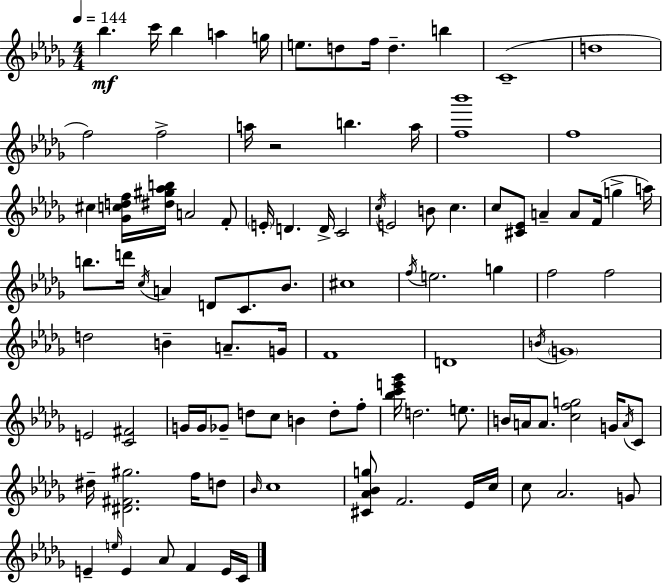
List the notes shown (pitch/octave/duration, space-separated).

Bb5/q. C6/s Bb5/q A5/q G5/s E5/e. D5/e F5/s D5/q. B5/q C4/w D5/w F5/h F5/h A5/s R/h B5/q. A5/s [F5,Bb6]/w F5/w C#5/q [Gb4,C5,D5,F5]/s [D#5,G#5,Ab5,B5]/s A4/h F4/e E4/s D4/q. D4/s C4/h {C5/s} E4/h B4/e C5/q. C5/e [C#4,Eb4]/e A4/q A4/e F4/s G5/q A5/s B5/e. D6/s {C5/s} A4/q D4/e C4/e. Bb4/e. C#5/w {F5/s} E5/h. G5/q F5/h F5/h D5/h B4/q A4/e. G4/s F4/w D4/w {B4/s} G4/w E4/h [C4,F#4]/h G4/s G4/s Gb4/e D5/e C5/e B4/q D5/e F5/e [Bb5,C6,E6,Gb6]/s D5/h. E5/e. B4/s A4/s A4/e. [C5,F5,G5]/h G4/s {A4/s} C4/e D#5/s [D#4,F#4,G#5]/h. F5/s D5/e {Bb4/s} C5/w [C#4,Ab4,Bb4,G5]/e F4/h. Eb4/s C5/s C5/e Ab4/h. G4/e E4/q {E5/s} E4/q Ab4/e F4/q E4/s C4/s